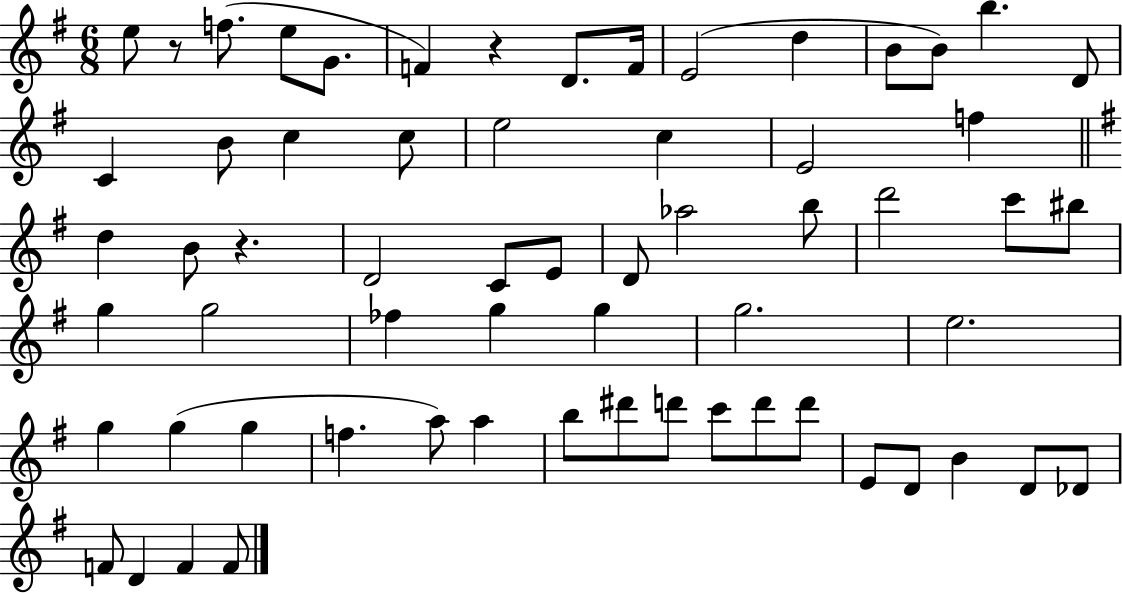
E5/e R/e F5/e. E5/e G4/e. F4/q R/q D4/e. F4/s E4/h D5/q B4/e B4/e B5/q. D4/e C4/q B4/e C5/q C5/e E5/h C5/q E4/h F5/q D5/q B4/e R/q. D4/h C4/e E4/e D4/e Ab5/h B5/e D6/h C6/e B#5/e G5/q G5/h Fb5/q G5/q G5/q G5/h. E5/h. G5/q G5/q G5/q F5/q. A5/e A5/q B5/e D#6/e D6/e C6/e D6/e D6/e E4/e D4/e B4/q D4/e Db4/e F4/e D4/q F4/q F4/e